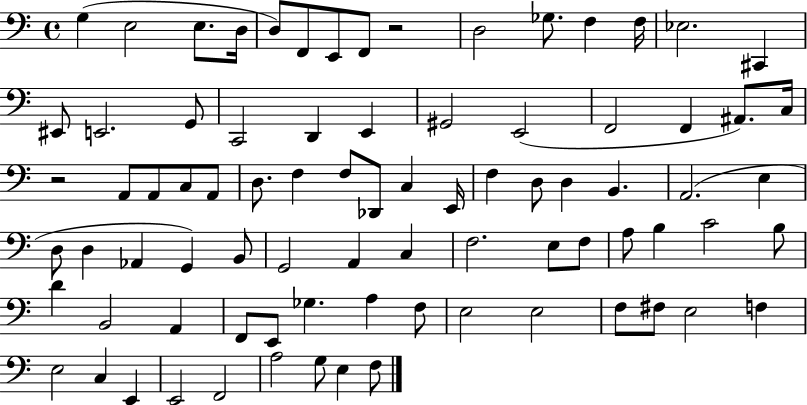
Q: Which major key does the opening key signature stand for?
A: C major